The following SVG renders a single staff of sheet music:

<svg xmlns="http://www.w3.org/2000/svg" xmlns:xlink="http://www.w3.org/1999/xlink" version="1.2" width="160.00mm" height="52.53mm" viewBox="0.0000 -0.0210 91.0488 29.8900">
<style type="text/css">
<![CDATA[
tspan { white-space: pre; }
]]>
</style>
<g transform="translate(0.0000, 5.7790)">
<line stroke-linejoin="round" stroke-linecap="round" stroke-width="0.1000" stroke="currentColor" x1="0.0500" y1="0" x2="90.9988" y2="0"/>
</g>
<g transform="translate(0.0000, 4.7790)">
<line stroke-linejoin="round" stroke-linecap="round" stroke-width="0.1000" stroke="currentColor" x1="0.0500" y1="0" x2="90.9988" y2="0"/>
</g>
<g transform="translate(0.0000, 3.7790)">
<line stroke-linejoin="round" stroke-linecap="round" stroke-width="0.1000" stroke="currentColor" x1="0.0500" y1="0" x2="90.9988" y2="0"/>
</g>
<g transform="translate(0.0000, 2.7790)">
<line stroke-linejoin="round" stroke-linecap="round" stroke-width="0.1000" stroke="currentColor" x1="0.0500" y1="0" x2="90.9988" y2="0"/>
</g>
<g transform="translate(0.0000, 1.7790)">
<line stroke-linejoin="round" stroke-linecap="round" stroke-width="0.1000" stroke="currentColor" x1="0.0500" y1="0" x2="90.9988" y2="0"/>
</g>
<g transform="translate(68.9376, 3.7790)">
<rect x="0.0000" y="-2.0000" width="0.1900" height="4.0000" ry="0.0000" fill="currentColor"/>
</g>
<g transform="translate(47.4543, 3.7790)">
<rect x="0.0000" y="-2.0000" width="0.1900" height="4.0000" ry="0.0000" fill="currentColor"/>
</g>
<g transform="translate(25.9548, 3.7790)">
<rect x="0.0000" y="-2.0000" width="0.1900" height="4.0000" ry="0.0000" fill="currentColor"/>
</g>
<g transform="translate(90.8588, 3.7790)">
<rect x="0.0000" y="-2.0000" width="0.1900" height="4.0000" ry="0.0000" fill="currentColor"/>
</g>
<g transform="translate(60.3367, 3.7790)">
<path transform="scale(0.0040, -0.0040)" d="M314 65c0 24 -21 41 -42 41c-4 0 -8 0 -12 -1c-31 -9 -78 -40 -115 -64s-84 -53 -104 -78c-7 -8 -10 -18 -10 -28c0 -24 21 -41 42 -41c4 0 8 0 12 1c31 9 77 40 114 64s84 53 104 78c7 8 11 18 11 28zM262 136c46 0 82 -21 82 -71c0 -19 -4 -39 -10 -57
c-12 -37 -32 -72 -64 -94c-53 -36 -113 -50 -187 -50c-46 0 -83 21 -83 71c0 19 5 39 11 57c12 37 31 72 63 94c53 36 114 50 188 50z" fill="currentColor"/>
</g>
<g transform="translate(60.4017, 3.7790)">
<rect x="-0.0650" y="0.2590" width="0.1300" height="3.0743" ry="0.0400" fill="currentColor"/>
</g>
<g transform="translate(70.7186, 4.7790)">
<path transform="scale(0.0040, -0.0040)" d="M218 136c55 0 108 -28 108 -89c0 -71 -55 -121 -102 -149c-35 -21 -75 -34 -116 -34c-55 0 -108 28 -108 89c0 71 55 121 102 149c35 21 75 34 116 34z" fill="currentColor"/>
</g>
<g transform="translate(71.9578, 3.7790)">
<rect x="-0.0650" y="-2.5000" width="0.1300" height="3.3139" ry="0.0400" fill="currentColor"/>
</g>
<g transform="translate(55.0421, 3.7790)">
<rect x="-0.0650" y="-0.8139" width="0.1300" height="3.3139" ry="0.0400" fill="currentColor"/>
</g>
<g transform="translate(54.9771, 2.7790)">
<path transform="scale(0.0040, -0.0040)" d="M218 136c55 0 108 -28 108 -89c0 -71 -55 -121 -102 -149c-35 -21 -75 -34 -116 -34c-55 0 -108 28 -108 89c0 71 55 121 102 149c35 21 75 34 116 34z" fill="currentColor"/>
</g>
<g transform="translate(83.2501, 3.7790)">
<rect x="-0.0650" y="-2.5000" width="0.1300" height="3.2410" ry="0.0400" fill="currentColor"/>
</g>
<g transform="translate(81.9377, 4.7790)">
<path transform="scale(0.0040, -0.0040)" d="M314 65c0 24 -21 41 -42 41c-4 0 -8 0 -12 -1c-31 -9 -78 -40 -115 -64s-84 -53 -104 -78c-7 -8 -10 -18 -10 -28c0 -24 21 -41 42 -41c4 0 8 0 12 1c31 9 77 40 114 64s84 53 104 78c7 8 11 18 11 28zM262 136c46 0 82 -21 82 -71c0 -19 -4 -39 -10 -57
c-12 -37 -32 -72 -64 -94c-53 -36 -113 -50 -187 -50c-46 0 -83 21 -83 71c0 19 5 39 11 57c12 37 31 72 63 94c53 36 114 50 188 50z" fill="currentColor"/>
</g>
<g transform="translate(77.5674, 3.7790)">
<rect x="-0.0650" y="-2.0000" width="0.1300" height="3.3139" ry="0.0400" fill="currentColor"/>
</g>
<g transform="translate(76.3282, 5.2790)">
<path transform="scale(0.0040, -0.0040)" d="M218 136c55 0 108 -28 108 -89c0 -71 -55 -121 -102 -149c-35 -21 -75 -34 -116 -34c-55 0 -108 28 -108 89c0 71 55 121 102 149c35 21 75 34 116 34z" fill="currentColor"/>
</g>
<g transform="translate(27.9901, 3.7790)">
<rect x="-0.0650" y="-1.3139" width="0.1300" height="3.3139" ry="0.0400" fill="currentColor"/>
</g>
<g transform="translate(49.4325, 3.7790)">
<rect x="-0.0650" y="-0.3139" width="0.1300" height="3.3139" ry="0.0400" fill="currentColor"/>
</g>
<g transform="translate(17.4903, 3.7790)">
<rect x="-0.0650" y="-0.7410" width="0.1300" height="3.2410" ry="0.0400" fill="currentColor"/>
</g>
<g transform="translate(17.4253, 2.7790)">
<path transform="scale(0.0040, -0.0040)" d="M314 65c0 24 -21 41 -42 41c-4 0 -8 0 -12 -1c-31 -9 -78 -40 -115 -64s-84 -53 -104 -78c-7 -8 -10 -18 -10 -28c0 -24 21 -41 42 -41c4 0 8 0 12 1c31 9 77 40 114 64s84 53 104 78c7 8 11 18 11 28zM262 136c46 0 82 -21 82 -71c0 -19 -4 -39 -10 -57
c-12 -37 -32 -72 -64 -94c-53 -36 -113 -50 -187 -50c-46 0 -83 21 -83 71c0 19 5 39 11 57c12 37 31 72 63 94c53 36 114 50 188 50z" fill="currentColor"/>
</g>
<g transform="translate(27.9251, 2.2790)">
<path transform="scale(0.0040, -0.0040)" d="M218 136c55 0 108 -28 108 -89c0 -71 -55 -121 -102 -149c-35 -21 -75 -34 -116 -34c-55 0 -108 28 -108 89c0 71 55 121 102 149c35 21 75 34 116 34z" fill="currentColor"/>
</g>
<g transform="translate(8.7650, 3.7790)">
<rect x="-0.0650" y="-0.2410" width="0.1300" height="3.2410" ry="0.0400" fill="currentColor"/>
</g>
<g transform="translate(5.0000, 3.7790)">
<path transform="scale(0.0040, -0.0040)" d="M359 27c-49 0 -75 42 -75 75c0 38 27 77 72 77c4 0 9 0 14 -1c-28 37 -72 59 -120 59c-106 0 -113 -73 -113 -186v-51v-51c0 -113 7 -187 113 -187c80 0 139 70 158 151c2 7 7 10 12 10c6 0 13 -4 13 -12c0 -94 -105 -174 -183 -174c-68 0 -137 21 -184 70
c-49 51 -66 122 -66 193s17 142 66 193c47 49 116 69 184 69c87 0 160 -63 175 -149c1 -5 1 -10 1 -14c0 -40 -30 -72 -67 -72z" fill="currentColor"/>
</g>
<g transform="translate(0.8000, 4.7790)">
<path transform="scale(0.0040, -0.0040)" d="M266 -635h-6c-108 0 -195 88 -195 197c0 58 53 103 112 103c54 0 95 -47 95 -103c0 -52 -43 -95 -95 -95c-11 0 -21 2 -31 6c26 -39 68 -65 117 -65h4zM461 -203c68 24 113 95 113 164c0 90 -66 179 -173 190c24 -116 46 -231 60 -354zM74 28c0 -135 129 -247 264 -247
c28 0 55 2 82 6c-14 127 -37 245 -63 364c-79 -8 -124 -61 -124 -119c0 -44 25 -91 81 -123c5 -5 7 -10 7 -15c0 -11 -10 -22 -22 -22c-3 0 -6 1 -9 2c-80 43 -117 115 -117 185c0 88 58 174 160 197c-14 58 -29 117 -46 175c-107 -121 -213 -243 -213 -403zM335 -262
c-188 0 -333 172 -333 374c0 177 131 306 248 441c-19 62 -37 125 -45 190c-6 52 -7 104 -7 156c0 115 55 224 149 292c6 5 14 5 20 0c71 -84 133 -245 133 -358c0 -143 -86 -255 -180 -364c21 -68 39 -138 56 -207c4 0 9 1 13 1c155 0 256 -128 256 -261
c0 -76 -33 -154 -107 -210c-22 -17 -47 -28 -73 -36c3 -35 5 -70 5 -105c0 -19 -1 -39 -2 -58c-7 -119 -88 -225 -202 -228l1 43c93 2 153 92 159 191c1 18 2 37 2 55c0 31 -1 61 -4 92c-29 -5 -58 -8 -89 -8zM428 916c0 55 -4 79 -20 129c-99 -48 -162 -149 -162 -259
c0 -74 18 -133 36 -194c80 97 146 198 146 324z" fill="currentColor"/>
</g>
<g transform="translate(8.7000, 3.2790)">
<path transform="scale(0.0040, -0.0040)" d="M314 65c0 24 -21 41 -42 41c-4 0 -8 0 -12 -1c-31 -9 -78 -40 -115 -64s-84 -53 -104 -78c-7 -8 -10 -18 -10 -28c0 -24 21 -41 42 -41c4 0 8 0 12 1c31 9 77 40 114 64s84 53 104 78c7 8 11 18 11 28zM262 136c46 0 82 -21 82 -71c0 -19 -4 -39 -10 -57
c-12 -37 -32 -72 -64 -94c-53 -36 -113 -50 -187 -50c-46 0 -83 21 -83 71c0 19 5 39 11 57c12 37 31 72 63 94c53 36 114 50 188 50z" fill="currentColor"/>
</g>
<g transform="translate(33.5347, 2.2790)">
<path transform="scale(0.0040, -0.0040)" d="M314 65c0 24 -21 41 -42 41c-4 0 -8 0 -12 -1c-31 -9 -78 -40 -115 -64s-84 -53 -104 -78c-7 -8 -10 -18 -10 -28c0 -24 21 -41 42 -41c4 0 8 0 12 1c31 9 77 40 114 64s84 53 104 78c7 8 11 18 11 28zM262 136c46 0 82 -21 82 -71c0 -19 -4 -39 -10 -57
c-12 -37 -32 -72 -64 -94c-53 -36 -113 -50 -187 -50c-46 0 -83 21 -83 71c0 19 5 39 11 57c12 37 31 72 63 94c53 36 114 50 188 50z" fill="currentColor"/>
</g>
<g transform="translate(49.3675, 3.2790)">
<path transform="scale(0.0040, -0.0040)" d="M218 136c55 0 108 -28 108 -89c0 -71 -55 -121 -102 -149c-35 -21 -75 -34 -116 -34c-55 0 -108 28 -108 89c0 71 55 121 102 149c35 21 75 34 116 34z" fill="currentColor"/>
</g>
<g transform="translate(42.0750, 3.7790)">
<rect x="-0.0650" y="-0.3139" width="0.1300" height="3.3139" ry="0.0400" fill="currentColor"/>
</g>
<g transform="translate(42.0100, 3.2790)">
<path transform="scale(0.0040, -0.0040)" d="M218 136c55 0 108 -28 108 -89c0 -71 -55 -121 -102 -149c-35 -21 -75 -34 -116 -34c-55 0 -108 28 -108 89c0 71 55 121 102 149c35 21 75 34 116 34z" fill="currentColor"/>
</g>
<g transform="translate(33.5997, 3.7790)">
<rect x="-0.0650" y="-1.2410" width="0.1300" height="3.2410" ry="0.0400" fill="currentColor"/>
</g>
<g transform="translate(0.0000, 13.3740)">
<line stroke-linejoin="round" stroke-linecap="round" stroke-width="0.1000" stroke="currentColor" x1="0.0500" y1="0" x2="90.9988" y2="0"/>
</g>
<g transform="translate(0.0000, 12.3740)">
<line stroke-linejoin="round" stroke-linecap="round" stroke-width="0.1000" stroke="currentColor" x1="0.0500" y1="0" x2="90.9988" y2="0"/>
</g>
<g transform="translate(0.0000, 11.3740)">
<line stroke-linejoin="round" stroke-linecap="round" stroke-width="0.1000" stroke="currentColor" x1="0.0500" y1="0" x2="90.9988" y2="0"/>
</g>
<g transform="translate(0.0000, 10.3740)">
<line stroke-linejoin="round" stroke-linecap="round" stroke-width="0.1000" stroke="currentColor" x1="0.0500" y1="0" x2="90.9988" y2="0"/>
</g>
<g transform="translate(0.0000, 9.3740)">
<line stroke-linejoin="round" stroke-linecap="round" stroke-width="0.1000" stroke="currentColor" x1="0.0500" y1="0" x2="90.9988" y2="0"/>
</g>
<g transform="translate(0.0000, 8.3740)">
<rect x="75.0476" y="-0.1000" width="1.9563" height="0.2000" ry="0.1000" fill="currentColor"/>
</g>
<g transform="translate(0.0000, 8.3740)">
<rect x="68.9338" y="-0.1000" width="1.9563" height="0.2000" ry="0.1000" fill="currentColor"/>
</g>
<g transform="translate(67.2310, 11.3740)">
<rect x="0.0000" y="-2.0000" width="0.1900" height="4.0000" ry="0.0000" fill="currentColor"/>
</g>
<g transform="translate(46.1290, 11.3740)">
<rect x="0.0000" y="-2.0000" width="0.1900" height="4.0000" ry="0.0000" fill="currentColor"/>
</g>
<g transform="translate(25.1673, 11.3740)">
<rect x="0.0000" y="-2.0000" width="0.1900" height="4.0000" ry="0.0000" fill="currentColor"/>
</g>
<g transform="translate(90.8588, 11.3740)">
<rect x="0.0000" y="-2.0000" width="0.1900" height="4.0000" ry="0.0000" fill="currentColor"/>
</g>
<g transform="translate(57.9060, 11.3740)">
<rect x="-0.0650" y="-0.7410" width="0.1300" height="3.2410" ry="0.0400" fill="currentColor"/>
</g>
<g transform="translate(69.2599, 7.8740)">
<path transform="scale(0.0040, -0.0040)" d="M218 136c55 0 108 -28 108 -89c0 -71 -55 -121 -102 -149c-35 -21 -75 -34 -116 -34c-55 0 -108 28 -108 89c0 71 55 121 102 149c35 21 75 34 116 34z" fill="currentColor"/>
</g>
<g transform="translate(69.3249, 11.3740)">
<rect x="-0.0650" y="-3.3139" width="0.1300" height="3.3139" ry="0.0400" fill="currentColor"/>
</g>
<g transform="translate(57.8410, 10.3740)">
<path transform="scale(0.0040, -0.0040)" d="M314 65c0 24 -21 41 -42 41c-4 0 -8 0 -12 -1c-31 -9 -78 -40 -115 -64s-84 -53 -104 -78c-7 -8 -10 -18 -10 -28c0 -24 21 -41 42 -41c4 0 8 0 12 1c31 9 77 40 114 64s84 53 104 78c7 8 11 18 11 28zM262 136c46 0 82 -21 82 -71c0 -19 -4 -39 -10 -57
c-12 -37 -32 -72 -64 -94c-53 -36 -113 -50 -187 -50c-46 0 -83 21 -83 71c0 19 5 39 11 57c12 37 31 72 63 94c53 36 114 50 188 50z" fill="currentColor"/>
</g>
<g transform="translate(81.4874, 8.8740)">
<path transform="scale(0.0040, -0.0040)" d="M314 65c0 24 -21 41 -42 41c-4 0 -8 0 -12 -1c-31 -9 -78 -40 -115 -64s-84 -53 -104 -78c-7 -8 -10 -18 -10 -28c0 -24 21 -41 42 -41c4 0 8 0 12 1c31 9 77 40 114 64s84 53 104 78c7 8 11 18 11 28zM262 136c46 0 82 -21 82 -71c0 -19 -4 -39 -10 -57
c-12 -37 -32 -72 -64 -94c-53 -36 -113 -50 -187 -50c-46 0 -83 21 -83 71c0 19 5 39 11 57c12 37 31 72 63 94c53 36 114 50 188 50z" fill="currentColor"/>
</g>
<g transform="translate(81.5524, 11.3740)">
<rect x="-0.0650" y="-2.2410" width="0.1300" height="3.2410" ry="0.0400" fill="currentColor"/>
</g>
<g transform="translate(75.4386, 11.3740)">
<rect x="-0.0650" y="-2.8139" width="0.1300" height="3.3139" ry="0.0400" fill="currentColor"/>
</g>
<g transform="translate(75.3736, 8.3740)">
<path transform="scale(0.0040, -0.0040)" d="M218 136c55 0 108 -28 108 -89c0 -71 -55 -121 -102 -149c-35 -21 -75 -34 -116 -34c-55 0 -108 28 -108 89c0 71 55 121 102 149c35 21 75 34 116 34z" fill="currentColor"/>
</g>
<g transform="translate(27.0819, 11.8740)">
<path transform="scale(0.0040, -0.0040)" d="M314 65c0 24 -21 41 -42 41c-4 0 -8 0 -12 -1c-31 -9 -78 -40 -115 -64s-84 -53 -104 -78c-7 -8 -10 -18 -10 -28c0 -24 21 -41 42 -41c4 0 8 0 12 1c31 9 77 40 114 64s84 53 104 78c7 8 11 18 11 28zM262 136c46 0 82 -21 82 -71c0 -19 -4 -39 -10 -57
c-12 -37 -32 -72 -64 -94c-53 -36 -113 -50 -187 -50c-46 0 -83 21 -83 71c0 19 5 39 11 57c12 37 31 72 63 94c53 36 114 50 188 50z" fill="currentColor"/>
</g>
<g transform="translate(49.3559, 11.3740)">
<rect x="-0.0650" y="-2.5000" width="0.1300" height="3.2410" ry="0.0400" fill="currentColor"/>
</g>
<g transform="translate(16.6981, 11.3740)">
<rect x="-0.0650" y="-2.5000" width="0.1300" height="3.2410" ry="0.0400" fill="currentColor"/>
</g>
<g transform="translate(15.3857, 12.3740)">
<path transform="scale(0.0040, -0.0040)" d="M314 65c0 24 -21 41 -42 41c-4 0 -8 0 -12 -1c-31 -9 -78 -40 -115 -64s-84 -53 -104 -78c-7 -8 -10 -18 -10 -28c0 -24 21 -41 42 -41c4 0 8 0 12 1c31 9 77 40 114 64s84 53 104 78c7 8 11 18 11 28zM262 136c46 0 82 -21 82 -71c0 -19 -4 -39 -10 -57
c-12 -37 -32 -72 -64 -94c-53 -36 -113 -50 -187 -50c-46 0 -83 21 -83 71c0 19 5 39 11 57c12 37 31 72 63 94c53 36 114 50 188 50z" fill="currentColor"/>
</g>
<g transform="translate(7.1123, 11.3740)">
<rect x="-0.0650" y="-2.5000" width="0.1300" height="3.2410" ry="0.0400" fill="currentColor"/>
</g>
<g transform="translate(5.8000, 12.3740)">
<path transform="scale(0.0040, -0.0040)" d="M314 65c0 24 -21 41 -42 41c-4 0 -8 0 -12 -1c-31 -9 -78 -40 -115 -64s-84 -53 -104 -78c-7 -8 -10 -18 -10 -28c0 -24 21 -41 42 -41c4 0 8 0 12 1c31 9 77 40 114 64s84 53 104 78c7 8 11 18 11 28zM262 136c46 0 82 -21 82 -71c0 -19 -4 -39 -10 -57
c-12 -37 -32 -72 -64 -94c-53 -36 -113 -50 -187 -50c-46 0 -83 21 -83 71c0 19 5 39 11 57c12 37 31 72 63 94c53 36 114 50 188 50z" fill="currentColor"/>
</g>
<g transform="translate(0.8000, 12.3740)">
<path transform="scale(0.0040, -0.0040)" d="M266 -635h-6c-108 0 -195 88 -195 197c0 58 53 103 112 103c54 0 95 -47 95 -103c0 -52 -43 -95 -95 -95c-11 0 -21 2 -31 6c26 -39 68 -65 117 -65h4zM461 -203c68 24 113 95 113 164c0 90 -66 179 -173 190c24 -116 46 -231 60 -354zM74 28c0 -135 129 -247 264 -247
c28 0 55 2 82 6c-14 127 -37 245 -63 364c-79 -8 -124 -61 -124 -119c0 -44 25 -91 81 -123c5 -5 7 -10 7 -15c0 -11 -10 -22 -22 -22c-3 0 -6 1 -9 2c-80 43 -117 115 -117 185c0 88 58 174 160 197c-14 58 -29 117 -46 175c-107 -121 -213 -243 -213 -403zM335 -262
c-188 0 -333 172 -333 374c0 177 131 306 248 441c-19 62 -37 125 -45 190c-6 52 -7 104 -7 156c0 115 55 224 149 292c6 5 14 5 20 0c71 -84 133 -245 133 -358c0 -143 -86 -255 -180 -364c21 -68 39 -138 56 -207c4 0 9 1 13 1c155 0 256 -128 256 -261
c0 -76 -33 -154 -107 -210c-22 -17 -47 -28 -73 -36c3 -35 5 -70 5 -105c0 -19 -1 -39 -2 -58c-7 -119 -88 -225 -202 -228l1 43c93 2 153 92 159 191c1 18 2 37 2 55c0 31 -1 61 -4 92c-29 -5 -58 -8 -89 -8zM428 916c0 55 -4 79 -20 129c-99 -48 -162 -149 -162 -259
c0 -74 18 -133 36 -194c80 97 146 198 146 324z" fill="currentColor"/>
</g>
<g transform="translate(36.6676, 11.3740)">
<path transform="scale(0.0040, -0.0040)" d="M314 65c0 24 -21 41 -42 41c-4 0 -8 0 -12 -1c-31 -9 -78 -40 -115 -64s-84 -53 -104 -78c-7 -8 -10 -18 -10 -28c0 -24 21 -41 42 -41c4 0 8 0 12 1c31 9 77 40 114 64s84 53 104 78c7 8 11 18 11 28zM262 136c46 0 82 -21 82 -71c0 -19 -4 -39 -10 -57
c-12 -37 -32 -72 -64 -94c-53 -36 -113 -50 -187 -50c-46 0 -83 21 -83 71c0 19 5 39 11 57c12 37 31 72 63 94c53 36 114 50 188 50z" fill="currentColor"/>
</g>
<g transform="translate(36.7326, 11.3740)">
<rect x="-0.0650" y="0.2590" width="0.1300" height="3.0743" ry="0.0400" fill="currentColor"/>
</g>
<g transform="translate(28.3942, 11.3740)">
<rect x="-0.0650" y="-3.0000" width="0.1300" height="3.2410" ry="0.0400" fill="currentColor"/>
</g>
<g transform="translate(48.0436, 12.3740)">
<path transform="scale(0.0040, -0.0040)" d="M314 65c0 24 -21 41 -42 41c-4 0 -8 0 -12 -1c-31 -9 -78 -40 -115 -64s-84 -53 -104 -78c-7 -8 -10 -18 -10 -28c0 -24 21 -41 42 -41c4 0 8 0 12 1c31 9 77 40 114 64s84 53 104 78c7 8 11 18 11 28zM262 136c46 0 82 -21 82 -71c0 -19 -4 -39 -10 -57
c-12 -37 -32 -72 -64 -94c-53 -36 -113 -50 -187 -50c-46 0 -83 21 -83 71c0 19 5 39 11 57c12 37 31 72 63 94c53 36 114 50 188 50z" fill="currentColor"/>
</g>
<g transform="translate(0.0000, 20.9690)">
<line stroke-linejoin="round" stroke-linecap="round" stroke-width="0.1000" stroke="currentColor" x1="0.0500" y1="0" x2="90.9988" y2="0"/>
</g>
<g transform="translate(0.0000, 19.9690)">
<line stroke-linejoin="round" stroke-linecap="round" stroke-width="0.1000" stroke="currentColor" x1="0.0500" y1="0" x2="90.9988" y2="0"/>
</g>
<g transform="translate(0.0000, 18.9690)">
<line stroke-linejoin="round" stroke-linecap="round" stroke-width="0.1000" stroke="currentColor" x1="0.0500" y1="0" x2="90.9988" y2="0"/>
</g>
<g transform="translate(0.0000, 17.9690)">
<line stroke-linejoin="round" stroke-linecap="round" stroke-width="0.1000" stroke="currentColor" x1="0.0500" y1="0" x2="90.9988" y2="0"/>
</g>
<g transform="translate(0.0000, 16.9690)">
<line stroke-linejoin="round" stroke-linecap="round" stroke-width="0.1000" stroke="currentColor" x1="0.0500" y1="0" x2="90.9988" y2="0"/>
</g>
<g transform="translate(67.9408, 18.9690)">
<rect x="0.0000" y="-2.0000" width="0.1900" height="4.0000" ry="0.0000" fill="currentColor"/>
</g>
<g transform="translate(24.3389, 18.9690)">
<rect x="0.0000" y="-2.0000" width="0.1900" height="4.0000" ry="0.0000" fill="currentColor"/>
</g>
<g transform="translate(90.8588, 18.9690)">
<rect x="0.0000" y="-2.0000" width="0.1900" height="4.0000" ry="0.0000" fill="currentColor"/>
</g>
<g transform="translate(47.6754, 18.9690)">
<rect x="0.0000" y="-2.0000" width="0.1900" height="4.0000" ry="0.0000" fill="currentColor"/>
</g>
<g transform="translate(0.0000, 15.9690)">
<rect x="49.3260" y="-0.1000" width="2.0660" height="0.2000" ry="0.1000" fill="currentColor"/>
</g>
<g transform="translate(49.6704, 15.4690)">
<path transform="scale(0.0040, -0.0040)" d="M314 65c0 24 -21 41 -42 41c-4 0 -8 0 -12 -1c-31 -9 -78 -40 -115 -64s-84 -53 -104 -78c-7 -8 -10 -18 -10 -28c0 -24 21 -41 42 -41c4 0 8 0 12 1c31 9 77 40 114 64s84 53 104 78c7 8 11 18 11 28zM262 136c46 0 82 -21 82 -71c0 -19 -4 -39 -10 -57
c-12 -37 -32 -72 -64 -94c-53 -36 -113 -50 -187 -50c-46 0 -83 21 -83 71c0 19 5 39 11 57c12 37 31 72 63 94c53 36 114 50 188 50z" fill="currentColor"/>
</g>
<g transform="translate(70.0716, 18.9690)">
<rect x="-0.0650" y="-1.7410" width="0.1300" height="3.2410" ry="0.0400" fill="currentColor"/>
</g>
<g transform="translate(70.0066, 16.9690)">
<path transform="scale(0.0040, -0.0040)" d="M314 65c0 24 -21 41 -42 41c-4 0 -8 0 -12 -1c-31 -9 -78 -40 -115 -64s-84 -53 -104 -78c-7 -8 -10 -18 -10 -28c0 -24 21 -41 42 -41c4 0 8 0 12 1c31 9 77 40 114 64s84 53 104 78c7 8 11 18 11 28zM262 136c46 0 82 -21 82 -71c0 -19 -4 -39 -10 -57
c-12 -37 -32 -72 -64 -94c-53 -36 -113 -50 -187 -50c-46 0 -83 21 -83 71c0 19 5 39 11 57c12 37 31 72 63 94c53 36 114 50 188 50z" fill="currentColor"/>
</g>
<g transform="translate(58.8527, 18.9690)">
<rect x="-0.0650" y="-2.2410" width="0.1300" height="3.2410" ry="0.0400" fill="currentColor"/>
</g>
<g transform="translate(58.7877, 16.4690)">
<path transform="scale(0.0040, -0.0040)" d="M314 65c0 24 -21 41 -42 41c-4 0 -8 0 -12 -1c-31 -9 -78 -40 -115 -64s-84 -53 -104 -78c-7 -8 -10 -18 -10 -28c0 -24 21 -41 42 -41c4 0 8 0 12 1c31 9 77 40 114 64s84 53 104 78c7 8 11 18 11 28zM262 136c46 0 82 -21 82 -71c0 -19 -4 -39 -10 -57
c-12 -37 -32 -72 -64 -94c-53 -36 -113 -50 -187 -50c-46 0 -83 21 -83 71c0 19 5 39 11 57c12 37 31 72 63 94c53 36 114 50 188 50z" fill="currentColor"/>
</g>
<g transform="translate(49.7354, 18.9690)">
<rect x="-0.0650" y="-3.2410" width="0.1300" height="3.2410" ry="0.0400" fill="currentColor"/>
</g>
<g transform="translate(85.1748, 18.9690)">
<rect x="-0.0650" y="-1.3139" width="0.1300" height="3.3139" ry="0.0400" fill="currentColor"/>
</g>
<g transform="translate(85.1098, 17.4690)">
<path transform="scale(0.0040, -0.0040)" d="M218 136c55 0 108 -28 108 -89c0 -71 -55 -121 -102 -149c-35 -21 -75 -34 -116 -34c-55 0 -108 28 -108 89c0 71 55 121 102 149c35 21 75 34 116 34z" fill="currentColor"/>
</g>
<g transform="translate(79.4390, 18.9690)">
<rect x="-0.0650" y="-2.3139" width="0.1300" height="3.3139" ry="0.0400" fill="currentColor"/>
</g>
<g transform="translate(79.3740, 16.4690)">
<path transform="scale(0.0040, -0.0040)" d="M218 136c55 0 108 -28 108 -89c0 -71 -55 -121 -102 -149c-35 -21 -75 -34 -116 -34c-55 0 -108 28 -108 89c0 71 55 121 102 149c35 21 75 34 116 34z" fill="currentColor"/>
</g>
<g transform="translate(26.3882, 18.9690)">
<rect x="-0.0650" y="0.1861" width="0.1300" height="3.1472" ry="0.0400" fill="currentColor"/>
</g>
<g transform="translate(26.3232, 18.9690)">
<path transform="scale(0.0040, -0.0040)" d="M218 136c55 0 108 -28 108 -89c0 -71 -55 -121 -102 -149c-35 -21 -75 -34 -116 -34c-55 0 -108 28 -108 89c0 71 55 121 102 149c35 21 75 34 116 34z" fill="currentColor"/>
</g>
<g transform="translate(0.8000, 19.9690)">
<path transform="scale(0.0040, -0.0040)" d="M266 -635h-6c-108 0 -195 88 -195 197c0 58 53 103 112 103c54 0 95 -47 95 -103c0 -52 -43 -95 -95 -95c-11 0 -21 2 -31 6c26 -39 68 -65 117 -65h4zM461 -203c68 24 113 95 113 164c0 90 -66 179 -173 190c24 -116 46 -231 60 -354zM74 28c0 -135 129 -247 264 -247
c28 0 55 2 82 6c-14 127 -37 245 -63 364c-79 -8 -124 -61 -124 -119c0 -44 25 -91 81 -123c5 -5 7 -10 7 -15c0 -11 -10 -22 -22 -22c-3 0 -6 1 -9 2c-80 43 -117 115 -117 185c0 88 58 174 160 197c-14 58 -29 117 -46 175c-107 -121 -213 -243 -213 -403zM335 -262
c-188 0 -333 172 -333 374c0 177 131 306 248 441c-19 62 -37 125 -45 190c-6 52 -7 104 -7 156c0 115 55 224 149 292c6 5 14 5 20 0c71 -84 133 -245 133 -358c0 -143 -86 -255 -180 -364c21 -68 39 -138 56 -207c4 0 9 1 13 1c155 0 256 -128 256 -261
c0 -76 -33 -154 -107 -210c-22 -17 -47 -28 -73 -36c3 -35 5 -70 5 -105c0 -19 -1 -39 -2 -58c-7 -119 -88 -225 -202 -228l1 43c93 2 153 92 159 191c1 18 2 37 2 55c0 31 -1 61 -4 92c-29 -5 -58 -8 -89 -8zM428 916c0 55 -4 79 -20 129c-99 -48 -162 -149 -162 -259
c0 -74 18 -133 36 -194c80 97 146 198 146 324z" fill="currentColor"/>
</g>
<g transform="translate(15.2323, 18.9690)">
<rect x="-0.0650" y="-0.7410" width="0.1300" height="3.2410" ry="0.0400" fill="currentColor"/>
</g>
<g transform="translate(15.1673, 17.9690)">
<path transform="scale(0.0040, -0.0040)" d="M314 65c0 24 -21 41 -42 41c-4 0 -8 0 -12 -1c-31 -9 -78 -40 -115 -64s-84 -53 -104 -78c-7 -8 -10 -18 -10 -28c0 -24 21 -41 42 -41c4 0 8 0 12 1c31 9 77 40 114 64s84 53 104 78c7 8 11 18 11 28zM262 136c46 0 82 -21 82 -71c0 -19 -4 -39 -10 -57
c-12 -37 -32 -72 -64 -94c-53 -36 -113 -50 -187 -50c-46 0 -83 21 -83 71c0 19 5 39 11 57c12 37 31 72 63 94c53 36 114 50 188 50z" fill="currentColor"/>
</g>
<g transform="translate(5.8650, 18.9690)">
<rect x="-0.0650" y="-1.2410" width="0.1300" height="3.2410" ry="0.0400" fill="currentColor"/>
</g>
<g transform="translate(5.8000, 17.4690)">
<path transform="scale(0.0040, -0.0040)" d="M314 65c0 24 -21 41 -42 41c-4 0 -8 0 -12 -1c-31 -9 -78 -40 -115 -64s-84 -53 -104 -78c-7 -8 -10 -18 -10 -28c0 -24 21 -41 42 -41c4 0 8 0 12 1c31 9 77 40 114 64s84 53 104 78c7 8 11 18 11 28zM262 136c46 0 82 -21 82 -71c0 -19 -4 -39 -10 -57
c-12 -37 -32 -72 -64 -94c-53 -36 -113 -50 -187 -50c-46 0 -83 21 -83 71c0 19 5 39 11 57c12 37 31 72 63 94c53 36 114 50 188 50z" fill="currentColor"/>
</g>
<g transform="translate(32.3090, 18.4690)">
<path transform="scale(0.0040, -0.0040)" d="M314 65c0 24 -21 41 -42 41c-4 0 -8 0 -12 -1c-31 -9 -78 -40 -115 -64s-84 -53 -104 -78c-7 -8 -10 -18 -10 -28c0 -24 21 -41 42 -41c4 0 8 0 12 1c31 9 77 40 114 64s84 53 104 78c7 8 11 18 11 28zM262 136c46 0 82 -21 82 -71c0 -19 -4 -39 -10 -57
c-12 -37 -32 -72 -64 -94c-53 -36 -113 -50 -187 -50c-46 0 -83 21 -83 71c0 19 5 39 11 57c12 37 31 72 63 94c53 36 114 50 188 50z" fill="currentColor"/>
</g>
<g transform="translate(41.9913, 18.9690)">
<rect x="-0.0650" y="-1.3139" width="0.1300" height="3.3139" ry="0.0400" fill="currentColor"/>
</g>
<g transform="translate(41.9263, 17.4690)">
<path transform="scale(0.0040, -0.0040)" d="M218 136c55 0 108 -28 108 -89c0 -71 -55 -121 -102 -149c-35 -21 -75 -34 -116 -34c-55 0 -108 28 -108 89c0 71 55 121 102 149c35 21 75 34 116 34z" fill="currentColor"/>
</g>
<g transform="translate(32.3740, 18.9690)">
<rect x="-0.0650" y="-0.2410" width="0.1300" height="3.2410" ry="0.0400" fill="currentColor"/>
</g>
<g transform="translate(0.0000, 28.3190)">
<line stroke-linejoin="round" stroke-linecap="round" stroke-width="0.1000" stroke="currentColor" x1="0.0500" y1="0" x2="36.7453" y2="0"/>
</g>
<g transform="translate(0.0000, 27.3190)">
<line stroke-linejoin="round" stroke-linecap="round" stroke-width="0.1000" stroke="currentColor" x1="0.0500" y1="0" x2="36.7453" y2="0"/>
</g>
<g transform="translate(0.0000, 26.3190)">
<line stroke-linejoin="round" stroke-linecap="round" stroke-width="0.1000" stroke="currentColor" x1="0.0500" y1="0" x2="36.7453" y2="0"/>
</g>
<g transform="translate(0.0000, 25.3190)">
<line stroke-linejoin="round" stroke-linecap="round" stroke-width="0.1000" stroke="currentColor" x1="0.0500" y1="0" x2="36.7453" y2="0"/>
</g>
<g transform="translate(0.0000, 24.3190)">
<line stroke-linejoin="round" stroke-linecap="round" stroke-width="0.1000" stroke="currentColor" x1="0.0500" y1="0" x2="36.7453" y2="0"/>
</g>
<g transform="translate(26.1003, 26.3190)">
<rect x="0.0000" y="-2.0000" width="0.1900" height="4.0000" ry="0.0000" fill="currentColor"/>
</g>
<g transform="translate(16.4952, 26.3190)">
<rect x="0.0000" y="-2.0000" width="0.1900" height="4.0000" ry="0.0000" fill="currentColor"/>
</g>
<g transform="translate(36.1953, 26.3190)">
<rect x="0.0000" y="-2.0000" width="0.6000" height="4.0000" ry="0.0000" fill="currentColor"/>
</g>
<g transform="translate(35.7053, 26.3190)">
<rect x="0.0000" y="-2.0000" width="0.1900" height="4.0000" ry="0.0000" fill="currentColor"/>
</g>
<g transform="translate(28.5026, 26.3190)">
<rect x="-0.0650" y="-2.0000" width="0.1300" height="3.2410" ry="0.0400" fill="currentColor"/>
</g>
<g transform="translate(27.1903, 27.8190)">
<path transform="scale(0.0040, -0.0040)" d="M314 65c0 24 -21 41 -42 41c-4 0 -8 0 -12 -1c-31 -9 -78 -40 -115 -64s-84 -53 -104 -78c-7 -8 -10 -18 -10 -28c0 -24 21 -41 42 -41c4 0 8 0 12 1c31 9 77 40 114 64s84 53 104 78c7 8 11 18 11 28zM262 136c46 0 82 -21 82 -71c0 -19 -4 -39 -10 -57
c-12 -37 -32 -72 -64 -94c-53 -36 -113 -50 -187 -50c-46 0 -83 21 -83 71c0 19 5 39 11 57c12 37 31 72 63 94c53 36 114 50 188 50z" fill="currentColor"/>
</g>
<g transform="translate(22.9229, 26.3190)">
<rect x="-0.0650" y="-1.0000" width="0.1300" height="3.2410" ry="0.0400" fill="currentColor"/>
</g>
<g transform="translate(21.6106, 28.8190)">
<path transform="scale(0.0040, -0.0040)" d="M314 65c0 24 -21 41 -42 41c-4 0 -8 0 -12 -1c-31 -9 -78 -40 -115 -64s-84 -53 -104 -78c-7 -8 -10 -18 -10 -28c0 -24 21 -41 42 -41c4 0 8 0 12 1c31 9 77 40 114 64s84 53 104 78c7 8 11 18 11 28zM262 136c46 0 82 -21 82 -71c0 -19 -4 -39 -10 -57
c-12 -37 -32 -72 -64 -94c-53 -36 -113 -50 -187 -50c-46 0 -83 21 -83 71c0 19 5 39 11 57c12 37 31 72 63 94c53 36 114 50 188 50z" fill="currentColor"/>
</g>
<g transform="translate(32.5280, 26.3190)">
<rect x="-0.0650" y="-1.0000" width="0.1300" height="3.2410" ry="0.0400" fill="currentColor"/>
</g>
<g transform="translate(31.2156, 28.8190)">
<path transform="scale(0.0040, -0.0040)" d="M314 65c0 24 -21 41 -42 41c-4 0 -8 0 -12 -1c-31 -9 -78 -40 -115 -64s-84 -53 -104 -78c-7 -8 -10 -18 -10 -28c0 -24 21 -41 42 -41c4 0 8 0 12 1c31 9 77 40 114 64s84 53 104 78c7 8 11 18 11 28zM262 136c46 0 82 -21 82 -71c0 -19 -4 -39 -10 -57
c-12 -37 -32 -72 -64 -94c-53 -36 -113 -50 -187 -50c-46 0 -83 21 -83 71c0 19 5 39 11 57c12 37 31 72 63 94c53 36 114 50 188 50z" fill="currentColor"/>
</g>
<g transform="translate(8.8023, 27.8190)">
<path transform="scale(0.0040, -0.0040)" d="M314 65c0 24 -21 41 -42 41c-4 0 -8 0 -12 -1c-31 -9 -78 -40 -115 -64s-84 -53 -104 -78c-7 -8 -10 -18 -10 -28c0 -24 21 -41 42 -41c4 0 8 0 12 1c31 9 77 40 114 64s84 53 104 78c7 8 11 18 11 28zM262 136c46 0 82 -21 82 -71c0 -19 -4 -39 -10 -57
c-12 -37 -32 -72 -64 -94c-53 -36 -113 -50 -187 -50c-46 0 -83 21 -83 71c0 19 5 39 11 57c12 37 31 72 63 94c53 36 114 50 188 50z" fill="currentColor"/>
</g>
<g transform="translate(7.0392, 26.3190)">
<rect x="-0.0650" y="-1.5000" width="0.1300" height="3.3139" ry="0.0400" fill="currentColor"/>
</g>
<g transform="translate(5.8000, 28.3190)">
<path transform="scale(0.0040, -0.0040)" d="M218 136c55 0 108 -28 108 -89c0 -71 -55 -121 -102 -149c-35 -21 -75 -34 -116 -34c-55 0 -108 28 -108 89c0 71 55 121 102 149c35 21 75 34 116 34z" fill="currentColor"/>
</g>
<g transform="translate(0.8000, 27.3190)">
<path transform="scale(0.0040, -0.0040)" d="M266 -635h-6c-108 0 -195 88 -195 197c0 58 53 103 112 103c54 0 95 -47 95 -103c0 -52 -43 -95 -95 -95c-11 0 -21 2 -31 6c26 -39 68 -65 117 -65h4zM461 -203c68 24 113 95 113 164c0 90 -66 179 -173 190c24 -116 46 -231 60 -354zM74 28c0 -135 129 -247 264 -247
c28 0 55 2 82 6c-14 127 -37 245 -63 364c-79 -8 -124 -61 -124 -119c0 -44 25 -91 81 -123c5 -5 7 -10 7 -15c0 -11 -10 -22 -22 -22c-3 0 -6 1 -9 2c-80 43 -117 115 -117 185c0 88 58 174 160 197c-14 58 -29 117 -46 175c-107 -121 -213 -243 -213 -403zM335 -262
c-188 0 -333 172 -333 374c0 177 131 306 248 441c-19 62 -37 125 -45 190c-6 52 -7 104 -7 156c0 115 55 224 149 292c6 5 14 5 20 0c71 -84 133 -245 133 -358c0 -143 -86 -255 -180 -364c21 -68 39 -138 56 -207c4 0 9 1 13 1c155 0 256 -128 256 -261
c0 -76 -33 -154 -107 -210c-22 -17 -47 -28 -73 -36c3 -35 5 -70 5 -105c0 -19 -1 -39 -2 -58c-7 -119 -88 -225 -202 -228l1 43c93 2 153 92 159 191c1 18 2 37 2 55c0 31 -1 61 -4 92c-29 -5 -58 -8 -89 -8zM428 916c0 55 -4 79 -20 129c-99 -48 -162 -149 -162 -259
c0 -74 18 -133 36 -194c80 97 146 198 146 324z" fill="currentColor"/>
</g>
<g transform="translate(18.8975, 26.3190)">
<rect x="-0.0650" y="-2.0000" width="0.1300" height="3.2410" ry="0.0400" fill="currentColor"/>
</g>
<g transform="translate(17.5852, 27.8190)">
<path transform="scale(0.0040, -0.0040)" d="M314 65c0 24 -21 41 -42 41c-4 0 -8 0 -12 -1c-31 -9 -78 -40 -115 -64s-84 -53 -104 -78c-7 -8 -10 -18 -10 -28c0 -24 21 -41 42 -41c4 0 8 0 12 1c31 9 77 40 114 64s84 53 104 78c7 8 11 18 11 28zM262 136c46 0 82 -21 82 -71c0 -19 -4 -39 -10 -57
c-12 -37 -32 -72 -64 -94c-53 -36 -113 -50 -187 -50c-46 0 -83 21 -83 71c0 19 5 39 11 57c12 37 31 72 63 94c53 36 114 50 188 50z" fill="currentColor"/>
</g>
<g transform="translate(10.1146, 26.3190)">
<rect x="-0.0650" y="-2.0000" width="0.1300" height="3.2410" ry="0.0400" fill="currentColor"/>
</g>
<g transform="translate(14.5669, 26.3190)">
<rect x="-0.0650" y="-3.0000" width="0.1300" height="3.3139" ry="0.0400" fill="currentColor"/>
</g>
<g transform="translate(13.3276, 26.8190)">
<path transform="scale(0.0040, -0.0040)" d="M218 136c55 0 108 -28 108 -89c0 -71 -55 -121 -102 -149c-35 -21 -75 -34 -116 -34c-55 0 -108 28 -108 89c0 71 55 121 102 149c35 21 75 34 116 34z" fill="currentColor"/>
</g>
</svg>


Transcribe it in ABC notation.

X:1
T:
M:C
L:1/8
K:C
c4 d4 | e2 e4 c2 | c2 d2 B4 | G2 F2 G4 |
G4 G4 | A4 B4 | G4 d4 | b2 a2 g4 |
e4 d4 | B2 c4 e2 | b4 g4 | f4 g2 e2 |
E2 F4 A2 | F4 D4 | F4 D4 |]